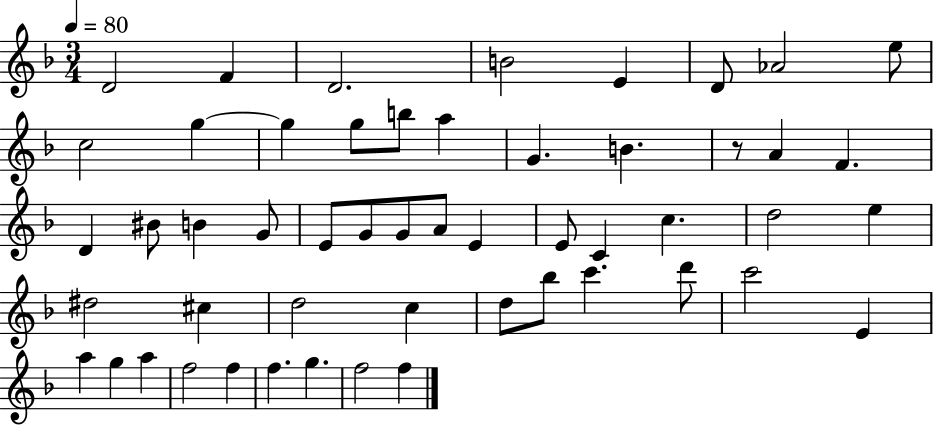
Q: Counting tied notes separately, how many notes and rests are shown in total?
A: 52